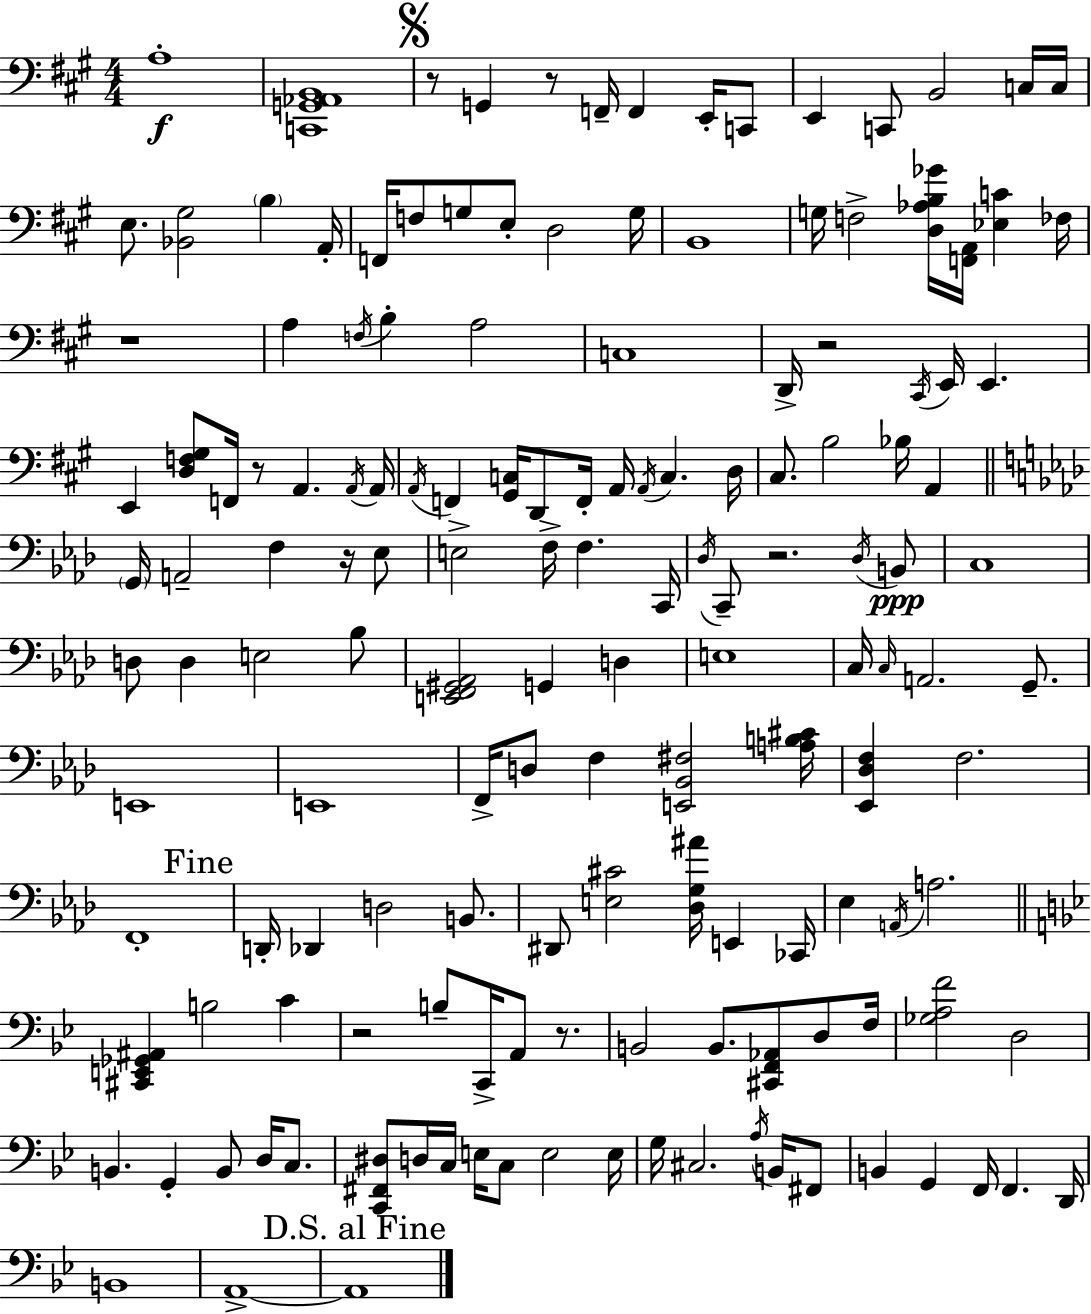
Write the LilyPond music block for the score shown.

{
  \clef bass
  \numericTimeSignature
  \time 4/4
  \key a \major
  a1-.\f | <c, g, aes, b,>1 | \mark \markup { \musicglyph "scripts.segno" } r8 g,4 r8 f,16-- f,4 e,16-. c,8 | e,4 c,8 b,2 c16 c16 | \break e8. <bes, gis>2 \parenthesize b4 a,16-. | f,16 f8 g8 e8-. d2 g16 | b,1 | g16 f2-> <d aes b ges'>16 <f, a,>16 <ees c'>4 fes16 | \break r1 | a4 \acciaccatura { f16 } b4-. a2 | c1 | d,16-> r2 \acciaccatura { cis,16 } e,16 e,4. | \break e,4 <d f gis>8 f,16 r8 a,4. \acciaccatura { a,16 } a,16 | \acciaccatura { a,16 } f,4 <gis, c>16 d,8 f,16-. a,16 \acciaccatura { a,16 } c4. d16 | cis8. b2 bes16 a,4 | \bar "||" \break \key f \minor \parenthesize g,16 a,2-- f4 r16 ees8 | e2-> f16-> f4. c,16 | \acciaccatura { des16 } c,8-- r2. \acciaccatura { des16 } b,8\ppp | c1 | \break d8 d4 e2 bes8 | <e, f, gis, aes,>2 g,4 d4 | e1 | c16 \grace { c16 } a,2. g,8.-- | \break e,1 | e,1 | f,16-> d8 f4 <e, bes, fis>2 <a b cis'>16 | <ees, des f>4 f2. | \break f,1-. | \once \override Score.RehearsalMark.break-visibility = #begin-of-line-invisible \once \override Score.RehearsalMark.self-alignment-X = #RIGHT \mark "Fine" d,16-. des,4 d2 b,8. | dis,8 <e cis'>2 <des g ais'>16 e,4 ces,16 | ees4 \acciaccatura { a,16 } a2. | \break \bar "||" \break \key bes \major <cis, e, ges, ais,>4 b2 c'4 | r2 b8-- c,16-> a,8 r8. | b,2 b,8. <cis, f, aes,>8 d8 f16 | <ges a f'>2 d2 | \break b,4. g,4-. b,8 d16 c8. | <c, fis, dis>8 d16 c16 e16 c8 e2 e16 | g16 cis2. \acciaccatura { a16 } b,16 fis,8 | b,4 g,4 f,16 f,4. d,16 | \break b,1 | a,1->~ | a,1 | \once \override Score.RehearsalMark.break-visibility = #begin-of-line-invisible \once \override Score.RehearsalMark.self-alignment-X = #RIGHT \mark "D.S. al Fine" \bar "|."
}